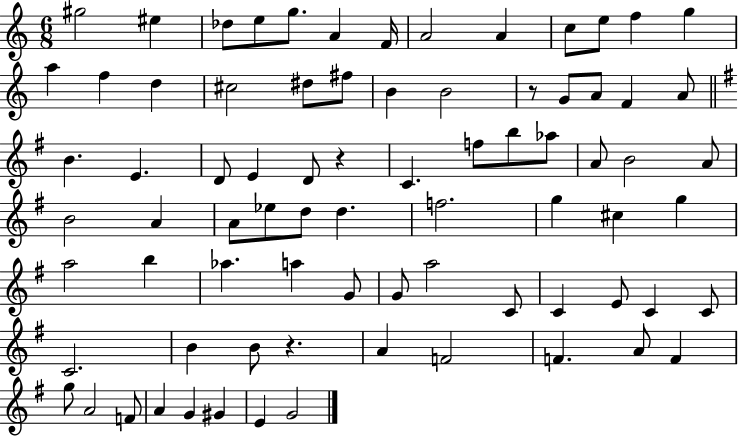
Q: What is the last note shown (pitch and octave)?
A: G4